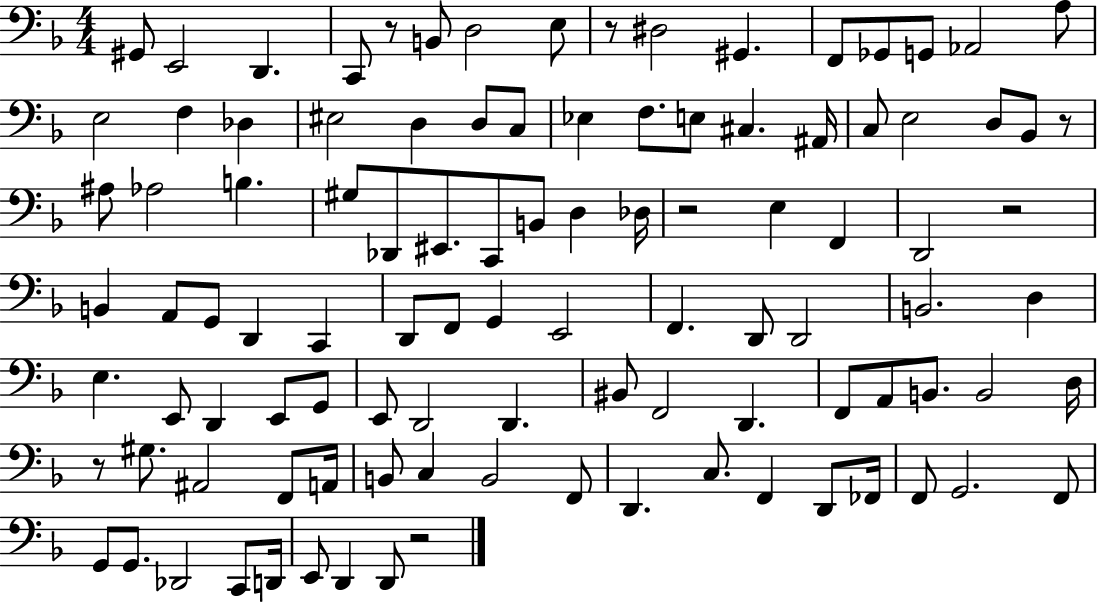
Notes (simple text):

G#2/e E2/h D2/q. C2/e R/e B2/e D3/h E3/e R/e D#3/h G#2/q. F2/e Gb2/e G2/e Ab2/h A3/e E3/h F3/q Db3/q E#3/h D3/q D3/e C3/e Eb3/q F3/e. E3/e C#3/q. A#2/s C3/e E3/h D3/e Bb2/e R/e A#3/e Ab3/h B3/q. G#3/e Db2/e E#2/e. C2/e B2/e D3/q Db3/s R/h E3/q F2/q D2/h R/h B2/q A2/e G2/e D2/q C2/q D2/e F2/e G2/q E2/h F2/q. D2/e D2/h B2/h. D3/q E3/q. E2/e D2/q E2/e G2/e E2/e D2/h D2/q. B#2/e F2/h D2/q. F2/e A2/e B2/e. B2/h D3/s R/e G#3/e. A#2/h F2/e A2/s B2/e C3/q B2/h F2/e D2/q. C3/e. F2/q D2/e Fb2/s F2/e G2/h. F2/e G2/e G2/e. Db2/h C2/e D2/s E2/e D2/q D2/e R/h